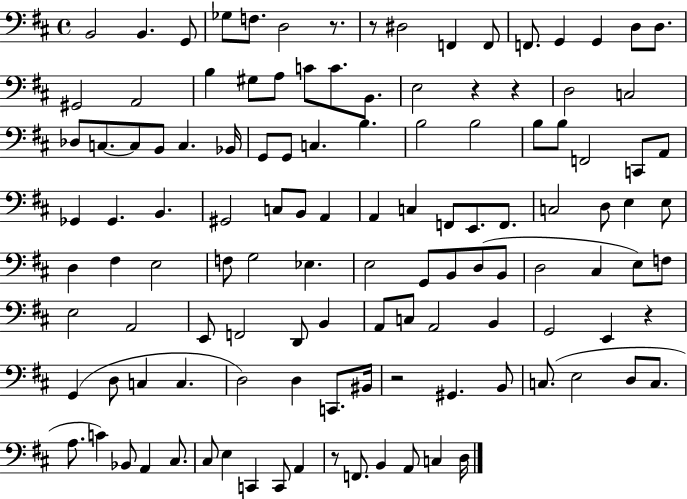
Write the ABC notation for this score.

X:1
T:
M:C
L:1/8
K:D clef=bass
B,,4 B,,3 G,, | _G, =F,3/2 D,4 z3/2 | z ^D,4 =F,,2 =F,, | =F,,3/2 G,,2 G,,2 D, D,3/2 |
^G,,4 A,,4 | B,2 ^G, A, =C =C3/2 B,,3/2 | E,4 z2 z2 | D,4 =C,4 |
_D, =C,3/2- =C, B,, =C,3 _B,,/2 | G,, G,, =C,3 B,3 | B,4 B,4 | B, B, =F,,4 =C,, A,, |
_G,,2 _G,,3 B,,3 | ^G,,4 =C, B,, A,,2 | A,,2 =C,2 =F,, E,,3/2 =F,,3/2 | =C,4 D, E,2 E, |
D,2 F,2 E,4 | =F, G,4 _E,3 | E,4 G,, B,, (D, B,, | D,4 C,2 E,) =F, |
E,4 A,,4 | E,, =F,,4 D,, B,,2 | A,, =C, A,,4 B,,2 | G,,4 E,,2 z2 |
(G,,2 D, =C,2 =C,3 | D,4) D,2 =C,,3/2 ^B,,/2 | z4 ^G,,3 B,, | (=C,3/2 E,4 D, =C,3/2 |
A,3/2 =C2) _B,, A,,2 ^C,3/2 | C, E,2 =C,,2 =C,, A,,2 | z =F,,3/2 B,,2 A,, =C,2 D,/2 |]